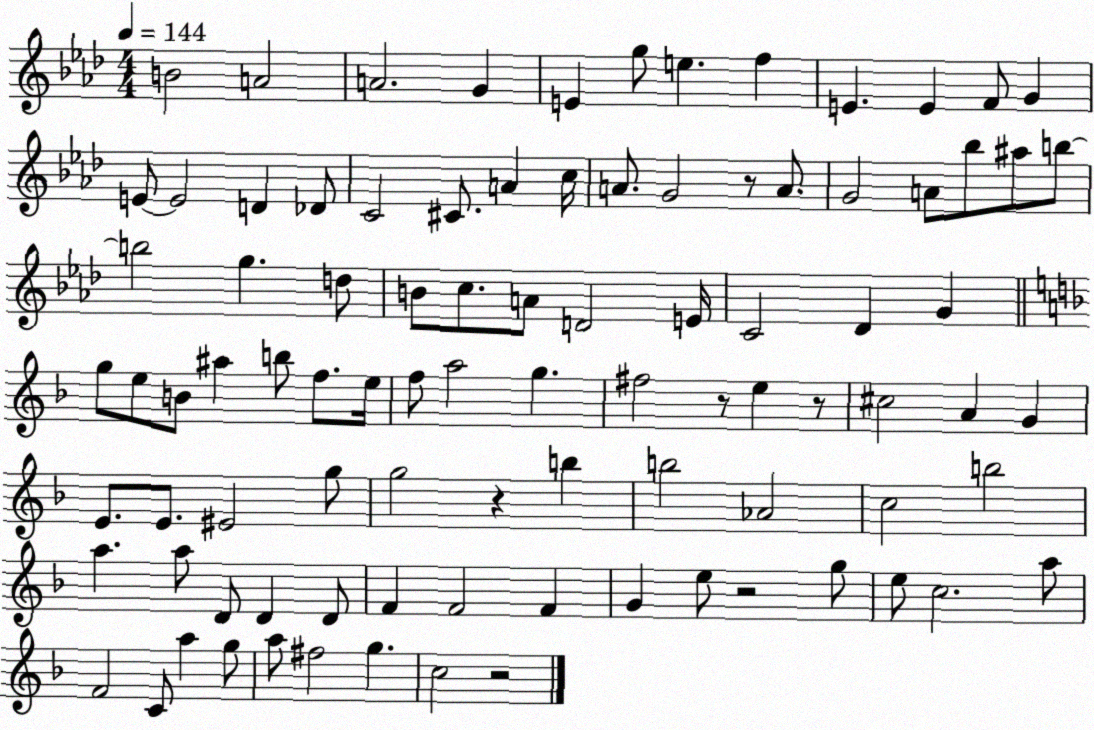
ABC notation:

X:1
T:
M:4/4
L:1/8
Q:1/4=144
K:Ab
=B4 =A4 | =A6 G2 | =E2 g =e3 f2 | =E3 =E2 F G2 |
=E- =E4 =D2 _D | C4 ^C3/2 =A2 =c/2 | =A3/2 G4 z =A3/2 | G4 =A b ^a =b- |
=b4 g3 =d | =B c3/2 =A =D4 =E/2 | C4 D2 G2 ||
K:F
g e =B ^a2 =b f3/2 e/2 | f a4 g3 | ^f4 z e2 z | ^c4 A2 G2 |
E3/2 E3/2 ^E4 g | g4 z2 =b2 | =b4 _A4 | c4 =b4 |
a3 a D D2 D | F2 F4 F2 | G2 e z4 g | e c6 a |
F4 C a2 g | a ^f4 g3 | c4 z4 |]